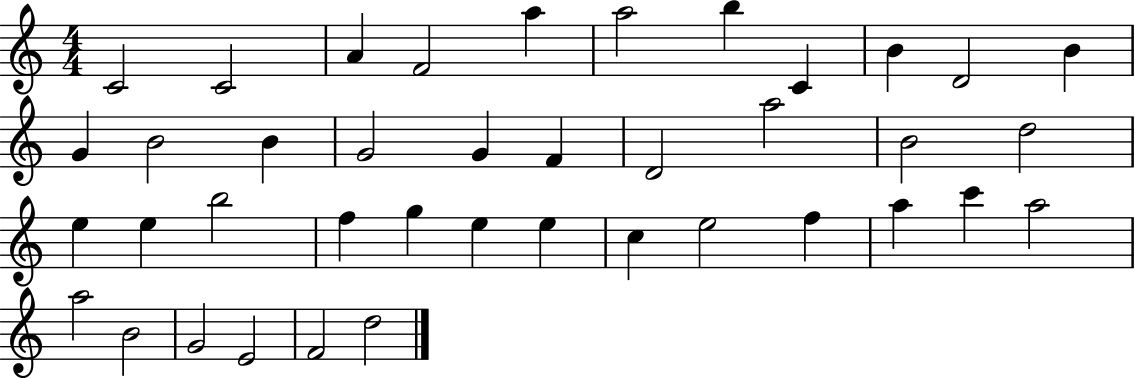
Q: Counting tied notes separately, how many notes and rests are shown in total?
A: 40